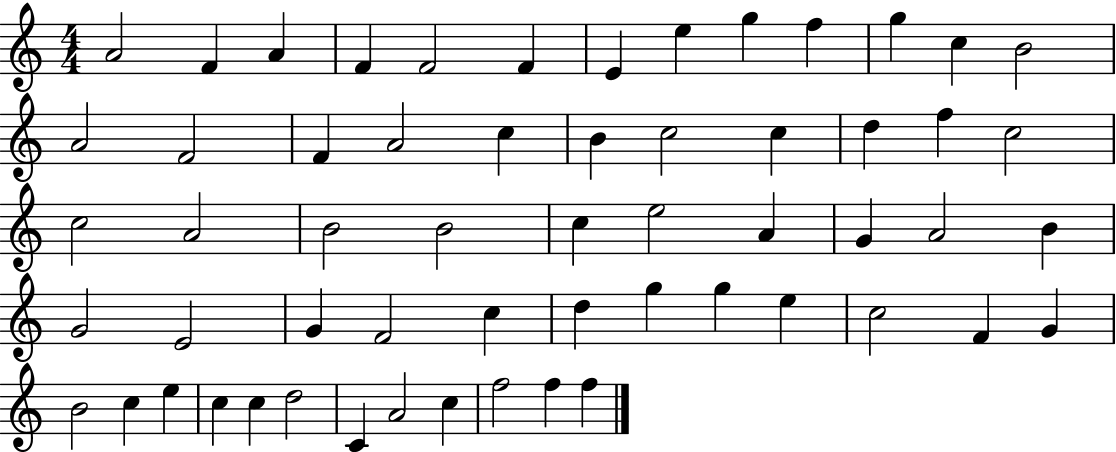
A4/h F4/q A4/q F4/q F4/h F4/q E4/q E5/q G5/q F5/q G5/q C5/q B4/h A4/h F4/h F4/q A4/h C5/q B4/q C5/h C5/q D5/q F5/q C5/h C5/h A4/h B4/h B4/h C5/q E5/h A4/q G4/q A4/h B4/q G4/h E4/h G4/q F4/h C5/q D5/q G5/q G5/q E5/q C5/h F4/q G4/q B4/h C5/q E5/q C5/q C5/q D5/h C4/q A4/h C5/q F5/h F5/q F5/q